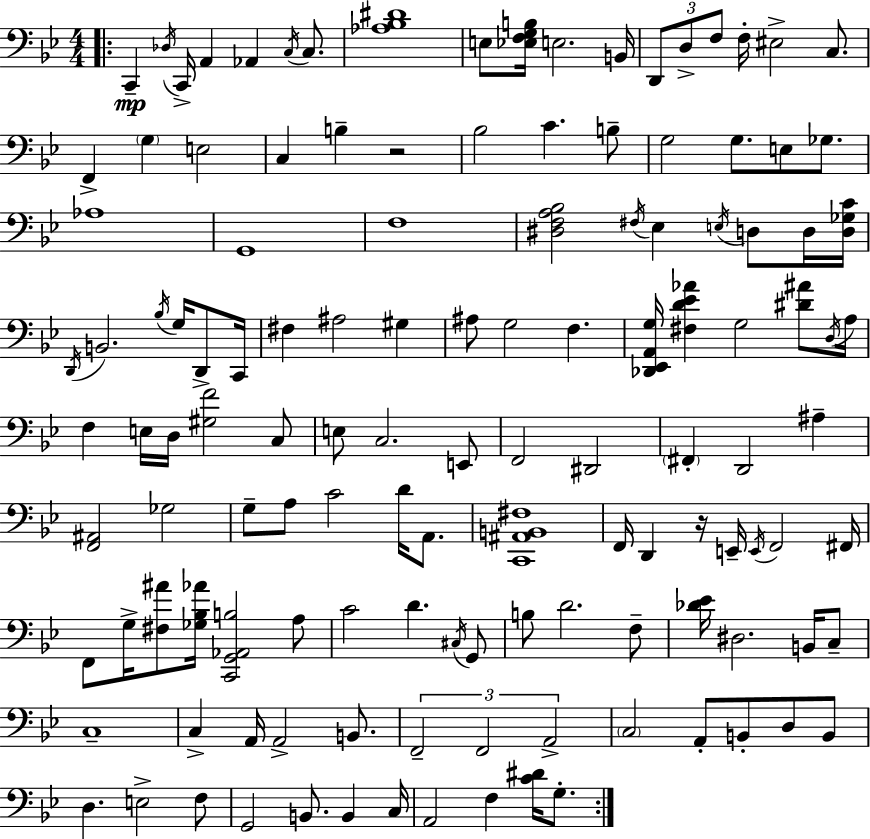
C2/q {Db3/s} C2/s A2/q Ab2/q {C3/s} C3/e. [Ab3,Bb3,D#4]/w E3/e [Eb3,F3,G3,B3]/s E3/h. B2/s 3(D2/e D3/e F3/e) F3/s E#3/h C3/e. F2/q G3/q E3/h C3/q B3/q R/h Bb3/h C4/q. B3/e G3/h G3/e. E3/e Gb3/e. Ab3/w G2/w F3/w [D#3,F3,A3,Bb3]/h {F#3/s} Eb3/q {E3/s} D3/e D3/s [D3,Gb3,C4]/s {D2/s} B2/h. {Bb3/s} G3/s D2/e C2/s F#3/q A#3/h G#3/q A#3/e G3/h F3/q. [Db2,Eb2,A2,G3]/s [F#3,D4,Eb4,Ab4]/q G3/h [D#4,A#4]/e {D3/s} A3/s F3/q E3/s D3/s [G#3,F4]/h C3/e E3/e C3/h. E2/e F2/h D#2/h F#2/q D2/h A#3/q [F2,A#2]/h Gb3/h G3/e A3/e C4/h D4/s A2/e. [C2,A#2,B2,F#3]/w F2/s D2/q R/s E2/s {E2/s} F2/h F#2/s F2/e G3/s [F#3,A#4]/e [Gb3,Bb3,Ab4]/s [C2,G2,Ab2,B3]/h A3/e C4/h D4/q. {C#3/s} G2/e B3/e D4/h. F3/e [Db4,Eb4]/s D#3/h. B2/s C3/e C3/w C3/q A2/s A2/h B2/e. 3(F2/h F2/h A2/h) C3/h A2/e B2/e D3/e B2/e D3/q. E3/h F3/e G2/h B2/e. B2/q C3/s A2/h F3/q [C4,D#4]/s G3/e.